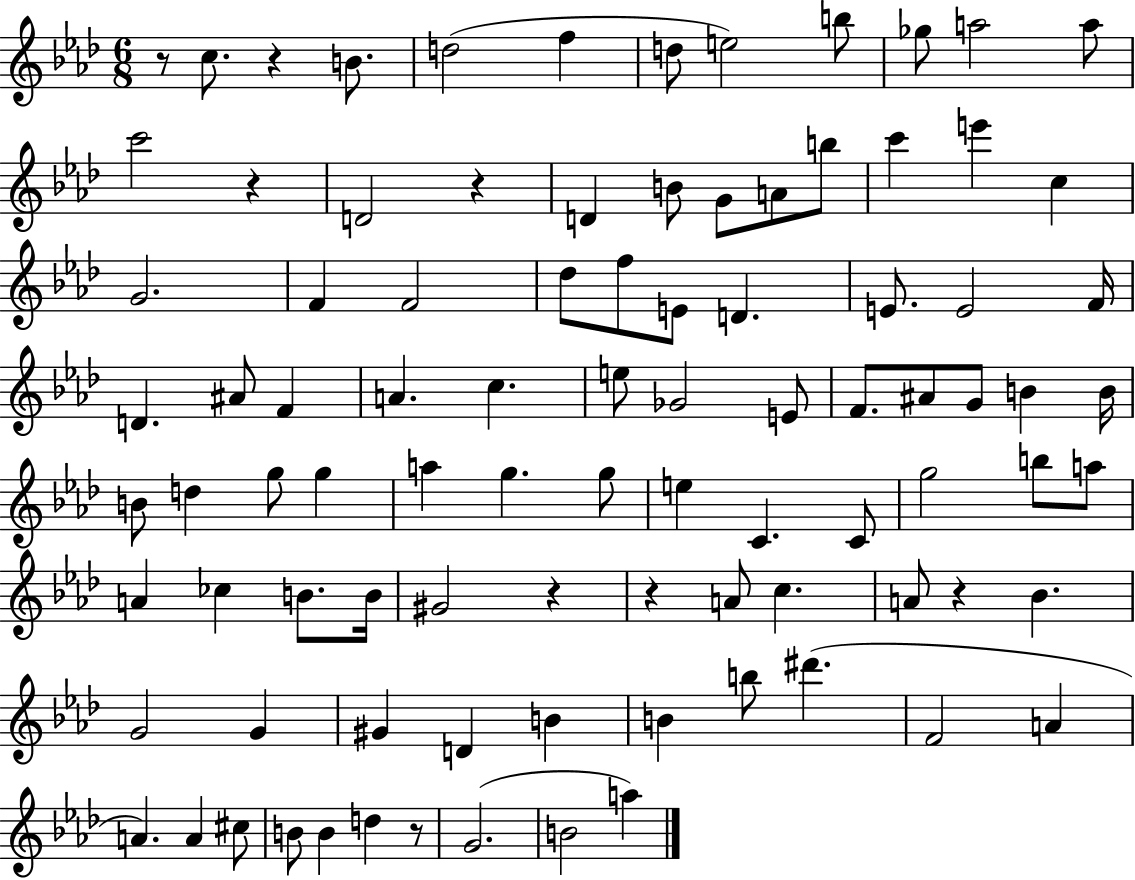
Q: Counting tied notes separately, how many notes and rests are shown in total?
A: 92